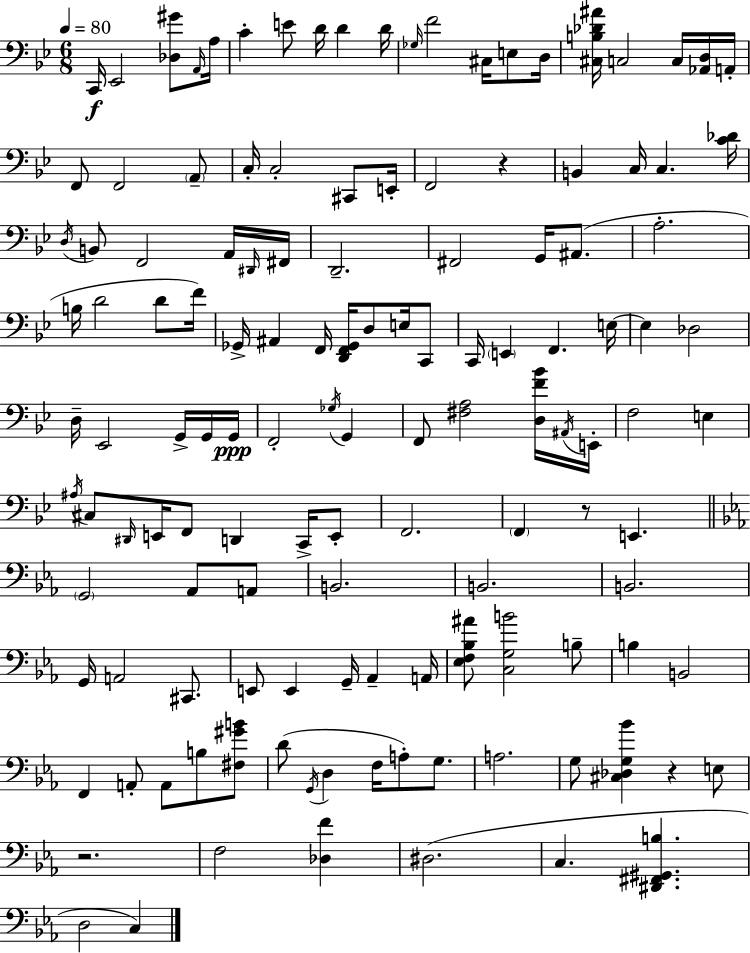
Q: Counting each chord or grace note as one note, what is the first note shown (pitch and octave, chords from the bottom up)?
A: C2